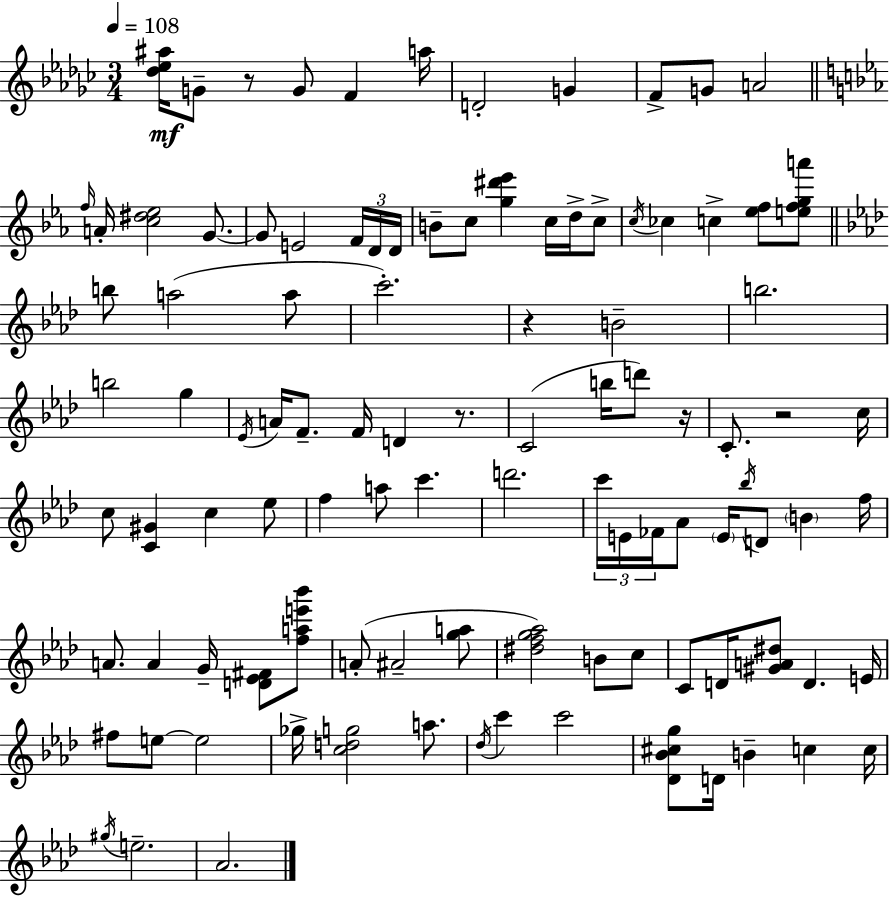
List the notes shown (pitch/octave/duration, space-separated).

[Db5,Eb5,A#5]/s G4/e R/e G4/e F4/q A5/s D4/h G4/q F4/e G4/e A4/h {F5/s} A4/s [C5,D#5,Eb5]/h G4/e. G4/e E4/h 3(F4/s D4/s D4/s) B4/e C5/e [G5,D#6,Eb6]/q C5/s D5/s C5/e {C5/s} Cb5/q C5/q [Eb5,F5]/e [E5,F5,G5,A6]/e B5/e A5/h A5/e C6/h. R/q B4/h B5/h. B5/h G5/q {Eb4/s} A4/s F4/e. F4/s D4/q R/e. C4/h B5/s D6/e R/s C4/e. R/h C5/s C5/e [C4,G#4]/q C5/q Eb5/e F5/q A5/e C6/q. D6/h. 3(C6/s E4/s Fb4/s) Ab4/e E4/s {Bb5/s} D4/e B4/q F5/s A4/e. A4/q G4/s [D4,Eb4,F#4]/e [F5,A5,E6,Bb6]/e A4/e A#4/h [G5,A5]/e [D#5,F5,G5,Ab5]/h B4/e C5/e C4/e D4/s [G#4,A4,D#5]/e D4/q. E4/s F#5/e E5/e E5/h Gb5/s [C5,D5,G5]/h A5/e. {Db5/s} C6/q C6/h [Db4,Bb4,C#5,G5]/e D4/s B4/q C5/q C5/s {G#5/s} E5/h. Ab4/h.